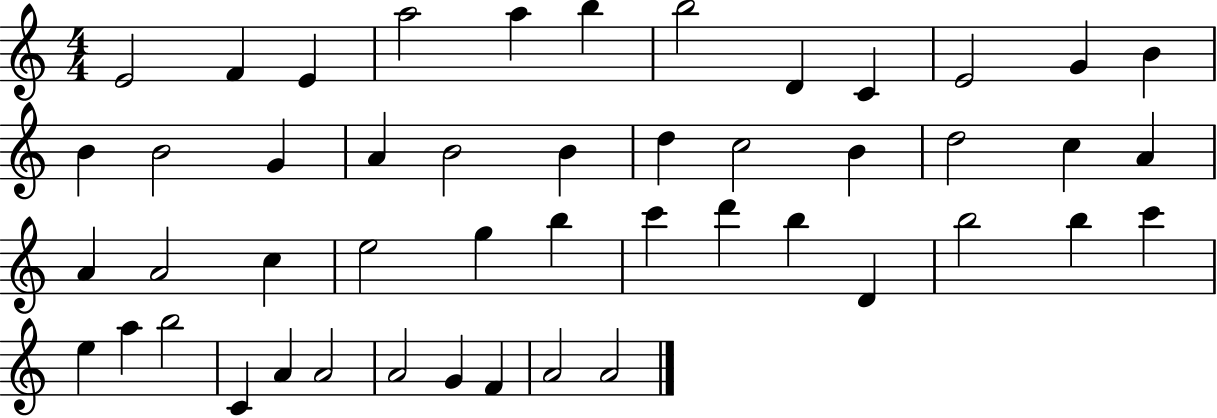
X:1
T:
M:4/4
L:1/8
K:C
E4 F2 E2 | a4 a2 b2 | b4 D2 C2 | E4 G2 B2 |
B2 B4 G2 | A2 B4 B2 | d2 c4 B2 | d4 c2 A2 |
A2 A4 c2 | e4 g2 b2 | c'2 d'2 b2 D2 | b4 b2 c'2 |
e2 a2 b4 | C2 A2 A4 | A4 G2 F2 | A4 A4 |]